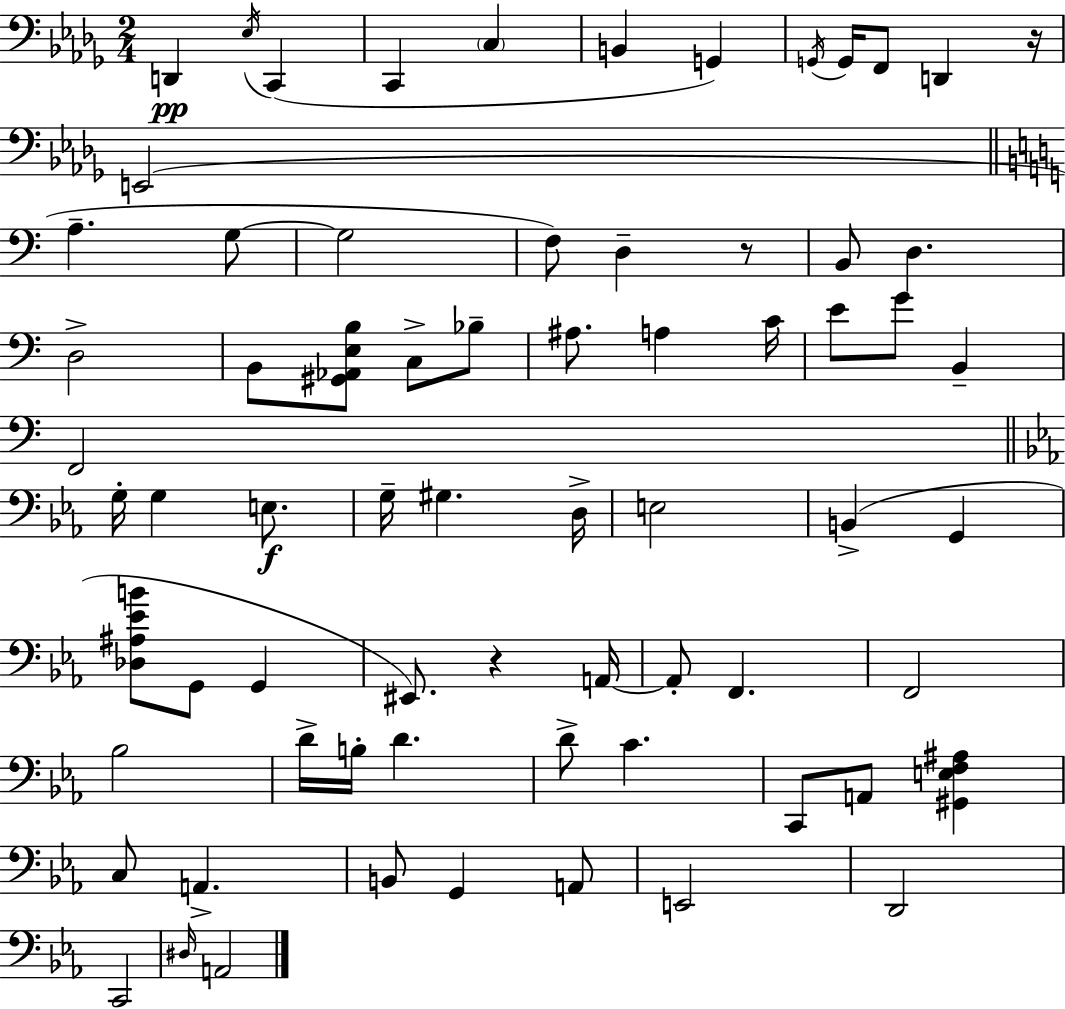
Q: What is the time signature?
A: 2/4